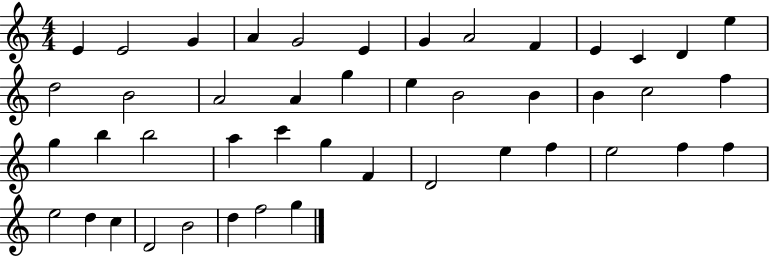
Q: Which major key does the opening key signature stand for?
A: C major